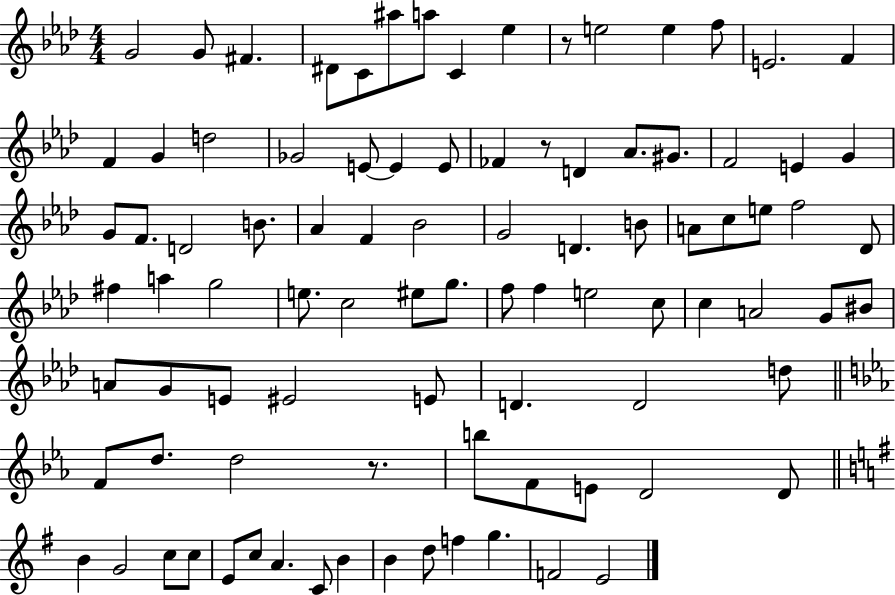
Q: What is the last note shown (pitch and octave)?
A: E4